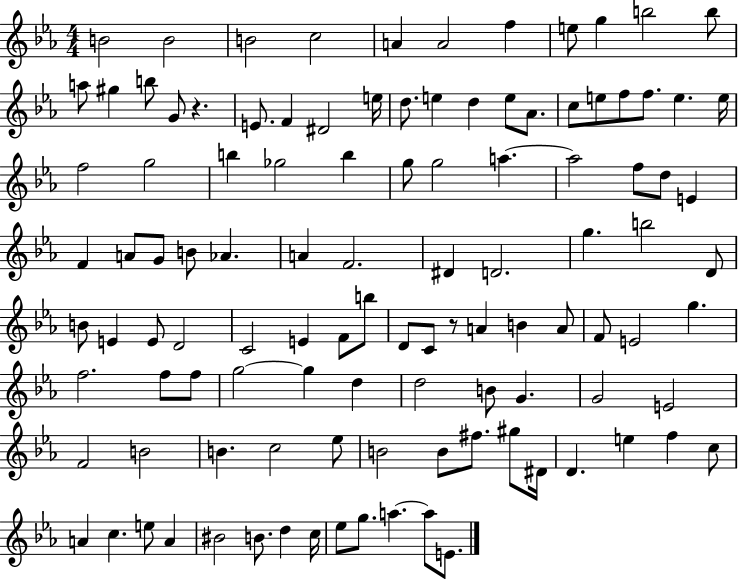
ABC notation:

X:1
T:
M:4/4
L:1/8
K:Eb
=B4 =B4 | =B4 c4 | =A2 =A4 f2 | =e g2 =b4 =b |
=a ^g2 =b =G z3 | =E3/2 F2 ^D4 =e/2 | d3/2 =e2 d2 =e A3/2 | c =e f f3/2 =e3 =e/2 |
f4 g4 | =b2 _g4 =b2 | g g4 =a3- | =a4 f d =E2 |
F2 =A G =B _A3 | =A2 F6 | ^D2 =D6 | g3 =b4 D |
=B =E2 =E D4 | C4 =E2 F =b | D C z =A2 =B2 =A | F =E4 g3 |
f6 f f | g4- g2 d2 | d4 =B G3 | G4 =E4 |
F4 =B4 | =B3 c4 e | =B4 =B ^f3/2 ^g ^D/2 | D3 =e2 f2 c |
=A2 c3 =e =A2 | ^B4 =B3/2 d2 c/2 | e g3/2 =a3- =a =E3/2 |]